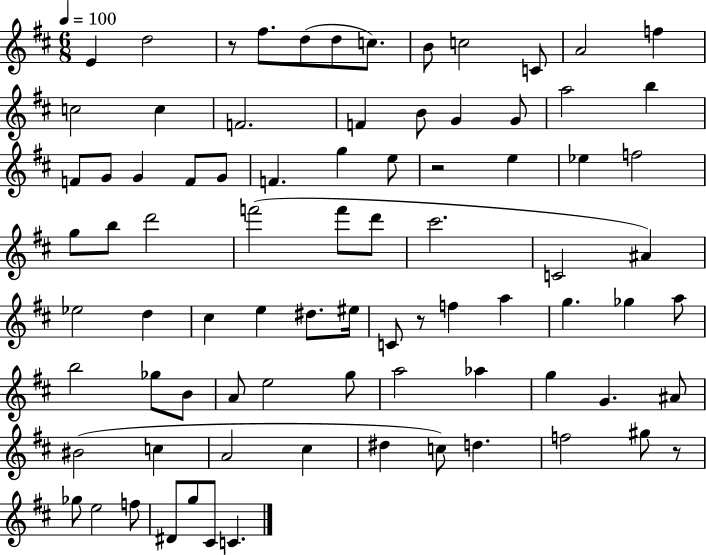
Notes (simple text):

E4/q D5/h R/e F#5/e. D5/e D5/e C5/e. B4/e C5/h C4/e A4/h F5/q C5/h C5/q F4/h. F4/q B4/e G4/q G4/e A5/h B5/q F4/e G4/e G4/q F4/e G4/e F4/q. G5/q E5/e R/h E5/q Eb5/q F5/h G5/e B5/e D6/h F6/h F6/e D6/e C#6/h. C4/h A#4/q Eb5/h D5/q C#5/q E5/q D#5/e. E#5/s C4/e R/e F5/q A5/q G5/q. Gb5/q A5/e B5/h Gb5/e B4/e A4/e E5/h G5/e A5/h Ab5/q G5/q G4/q. A#4/e B#4/h C5/q A4/h C#5/q D#5/q C5/e D5/q. F5/h G#5/e R/e Gb5/e E5/h F5/e D#4/e G5/e C#4/e C4/q.